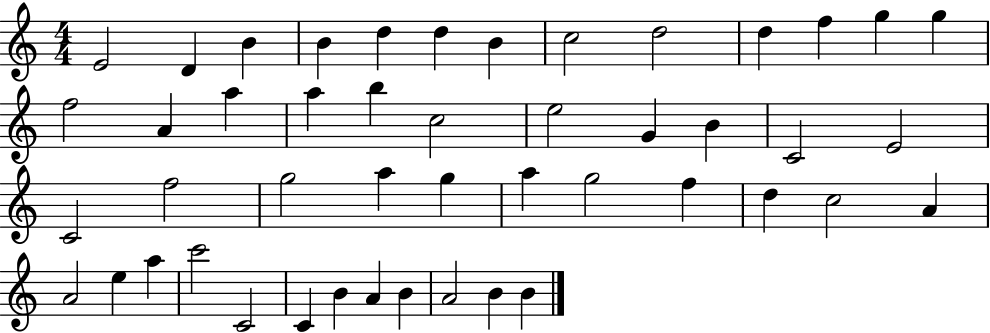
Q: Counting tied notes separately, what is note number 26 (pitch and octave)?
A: F5